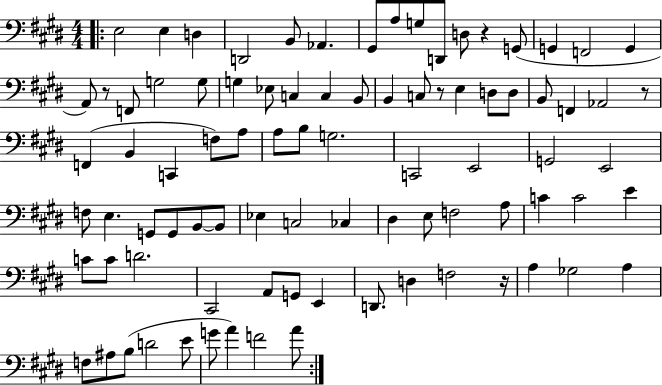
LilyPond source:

{
  \clef bass
  \numericTimeSignature
  \time 4/4
  \key e \major
  \repeat volta 2 { \bar ".|:" e2 e4 d4 | d,2 b,8 aes,4. | gis,8 a8 g8 d,8 d8 r4 g,8( | g,4 f,2 g,4 | \break a,8) r8 f,8 g2 g8 | g4 ees8 c4 c4 b,8 | b,4 c8 r8 e4 d8 d8 | b,8 f,4 aes,2 r8 | \break f,4( b,4 c,4 f8) a8 | a8 b8 g2. | c,2 e,2 | g,2 e,2 | \break f8 e4. g,8 g,8 b,8~ b,8 | ees4 c2 ces4 | dis4 e8 f2 a8 | c'4 c'2 e'4 | \break c'8 c'8 d'2. | cis,2 a,8 g,8 e,4 | d,8. d4 f2 r16 | a4 ges2 a4 | \break f8 ais8 b8( d'2 e'8 | g'8 a'4) f'2 a'8 | }
}